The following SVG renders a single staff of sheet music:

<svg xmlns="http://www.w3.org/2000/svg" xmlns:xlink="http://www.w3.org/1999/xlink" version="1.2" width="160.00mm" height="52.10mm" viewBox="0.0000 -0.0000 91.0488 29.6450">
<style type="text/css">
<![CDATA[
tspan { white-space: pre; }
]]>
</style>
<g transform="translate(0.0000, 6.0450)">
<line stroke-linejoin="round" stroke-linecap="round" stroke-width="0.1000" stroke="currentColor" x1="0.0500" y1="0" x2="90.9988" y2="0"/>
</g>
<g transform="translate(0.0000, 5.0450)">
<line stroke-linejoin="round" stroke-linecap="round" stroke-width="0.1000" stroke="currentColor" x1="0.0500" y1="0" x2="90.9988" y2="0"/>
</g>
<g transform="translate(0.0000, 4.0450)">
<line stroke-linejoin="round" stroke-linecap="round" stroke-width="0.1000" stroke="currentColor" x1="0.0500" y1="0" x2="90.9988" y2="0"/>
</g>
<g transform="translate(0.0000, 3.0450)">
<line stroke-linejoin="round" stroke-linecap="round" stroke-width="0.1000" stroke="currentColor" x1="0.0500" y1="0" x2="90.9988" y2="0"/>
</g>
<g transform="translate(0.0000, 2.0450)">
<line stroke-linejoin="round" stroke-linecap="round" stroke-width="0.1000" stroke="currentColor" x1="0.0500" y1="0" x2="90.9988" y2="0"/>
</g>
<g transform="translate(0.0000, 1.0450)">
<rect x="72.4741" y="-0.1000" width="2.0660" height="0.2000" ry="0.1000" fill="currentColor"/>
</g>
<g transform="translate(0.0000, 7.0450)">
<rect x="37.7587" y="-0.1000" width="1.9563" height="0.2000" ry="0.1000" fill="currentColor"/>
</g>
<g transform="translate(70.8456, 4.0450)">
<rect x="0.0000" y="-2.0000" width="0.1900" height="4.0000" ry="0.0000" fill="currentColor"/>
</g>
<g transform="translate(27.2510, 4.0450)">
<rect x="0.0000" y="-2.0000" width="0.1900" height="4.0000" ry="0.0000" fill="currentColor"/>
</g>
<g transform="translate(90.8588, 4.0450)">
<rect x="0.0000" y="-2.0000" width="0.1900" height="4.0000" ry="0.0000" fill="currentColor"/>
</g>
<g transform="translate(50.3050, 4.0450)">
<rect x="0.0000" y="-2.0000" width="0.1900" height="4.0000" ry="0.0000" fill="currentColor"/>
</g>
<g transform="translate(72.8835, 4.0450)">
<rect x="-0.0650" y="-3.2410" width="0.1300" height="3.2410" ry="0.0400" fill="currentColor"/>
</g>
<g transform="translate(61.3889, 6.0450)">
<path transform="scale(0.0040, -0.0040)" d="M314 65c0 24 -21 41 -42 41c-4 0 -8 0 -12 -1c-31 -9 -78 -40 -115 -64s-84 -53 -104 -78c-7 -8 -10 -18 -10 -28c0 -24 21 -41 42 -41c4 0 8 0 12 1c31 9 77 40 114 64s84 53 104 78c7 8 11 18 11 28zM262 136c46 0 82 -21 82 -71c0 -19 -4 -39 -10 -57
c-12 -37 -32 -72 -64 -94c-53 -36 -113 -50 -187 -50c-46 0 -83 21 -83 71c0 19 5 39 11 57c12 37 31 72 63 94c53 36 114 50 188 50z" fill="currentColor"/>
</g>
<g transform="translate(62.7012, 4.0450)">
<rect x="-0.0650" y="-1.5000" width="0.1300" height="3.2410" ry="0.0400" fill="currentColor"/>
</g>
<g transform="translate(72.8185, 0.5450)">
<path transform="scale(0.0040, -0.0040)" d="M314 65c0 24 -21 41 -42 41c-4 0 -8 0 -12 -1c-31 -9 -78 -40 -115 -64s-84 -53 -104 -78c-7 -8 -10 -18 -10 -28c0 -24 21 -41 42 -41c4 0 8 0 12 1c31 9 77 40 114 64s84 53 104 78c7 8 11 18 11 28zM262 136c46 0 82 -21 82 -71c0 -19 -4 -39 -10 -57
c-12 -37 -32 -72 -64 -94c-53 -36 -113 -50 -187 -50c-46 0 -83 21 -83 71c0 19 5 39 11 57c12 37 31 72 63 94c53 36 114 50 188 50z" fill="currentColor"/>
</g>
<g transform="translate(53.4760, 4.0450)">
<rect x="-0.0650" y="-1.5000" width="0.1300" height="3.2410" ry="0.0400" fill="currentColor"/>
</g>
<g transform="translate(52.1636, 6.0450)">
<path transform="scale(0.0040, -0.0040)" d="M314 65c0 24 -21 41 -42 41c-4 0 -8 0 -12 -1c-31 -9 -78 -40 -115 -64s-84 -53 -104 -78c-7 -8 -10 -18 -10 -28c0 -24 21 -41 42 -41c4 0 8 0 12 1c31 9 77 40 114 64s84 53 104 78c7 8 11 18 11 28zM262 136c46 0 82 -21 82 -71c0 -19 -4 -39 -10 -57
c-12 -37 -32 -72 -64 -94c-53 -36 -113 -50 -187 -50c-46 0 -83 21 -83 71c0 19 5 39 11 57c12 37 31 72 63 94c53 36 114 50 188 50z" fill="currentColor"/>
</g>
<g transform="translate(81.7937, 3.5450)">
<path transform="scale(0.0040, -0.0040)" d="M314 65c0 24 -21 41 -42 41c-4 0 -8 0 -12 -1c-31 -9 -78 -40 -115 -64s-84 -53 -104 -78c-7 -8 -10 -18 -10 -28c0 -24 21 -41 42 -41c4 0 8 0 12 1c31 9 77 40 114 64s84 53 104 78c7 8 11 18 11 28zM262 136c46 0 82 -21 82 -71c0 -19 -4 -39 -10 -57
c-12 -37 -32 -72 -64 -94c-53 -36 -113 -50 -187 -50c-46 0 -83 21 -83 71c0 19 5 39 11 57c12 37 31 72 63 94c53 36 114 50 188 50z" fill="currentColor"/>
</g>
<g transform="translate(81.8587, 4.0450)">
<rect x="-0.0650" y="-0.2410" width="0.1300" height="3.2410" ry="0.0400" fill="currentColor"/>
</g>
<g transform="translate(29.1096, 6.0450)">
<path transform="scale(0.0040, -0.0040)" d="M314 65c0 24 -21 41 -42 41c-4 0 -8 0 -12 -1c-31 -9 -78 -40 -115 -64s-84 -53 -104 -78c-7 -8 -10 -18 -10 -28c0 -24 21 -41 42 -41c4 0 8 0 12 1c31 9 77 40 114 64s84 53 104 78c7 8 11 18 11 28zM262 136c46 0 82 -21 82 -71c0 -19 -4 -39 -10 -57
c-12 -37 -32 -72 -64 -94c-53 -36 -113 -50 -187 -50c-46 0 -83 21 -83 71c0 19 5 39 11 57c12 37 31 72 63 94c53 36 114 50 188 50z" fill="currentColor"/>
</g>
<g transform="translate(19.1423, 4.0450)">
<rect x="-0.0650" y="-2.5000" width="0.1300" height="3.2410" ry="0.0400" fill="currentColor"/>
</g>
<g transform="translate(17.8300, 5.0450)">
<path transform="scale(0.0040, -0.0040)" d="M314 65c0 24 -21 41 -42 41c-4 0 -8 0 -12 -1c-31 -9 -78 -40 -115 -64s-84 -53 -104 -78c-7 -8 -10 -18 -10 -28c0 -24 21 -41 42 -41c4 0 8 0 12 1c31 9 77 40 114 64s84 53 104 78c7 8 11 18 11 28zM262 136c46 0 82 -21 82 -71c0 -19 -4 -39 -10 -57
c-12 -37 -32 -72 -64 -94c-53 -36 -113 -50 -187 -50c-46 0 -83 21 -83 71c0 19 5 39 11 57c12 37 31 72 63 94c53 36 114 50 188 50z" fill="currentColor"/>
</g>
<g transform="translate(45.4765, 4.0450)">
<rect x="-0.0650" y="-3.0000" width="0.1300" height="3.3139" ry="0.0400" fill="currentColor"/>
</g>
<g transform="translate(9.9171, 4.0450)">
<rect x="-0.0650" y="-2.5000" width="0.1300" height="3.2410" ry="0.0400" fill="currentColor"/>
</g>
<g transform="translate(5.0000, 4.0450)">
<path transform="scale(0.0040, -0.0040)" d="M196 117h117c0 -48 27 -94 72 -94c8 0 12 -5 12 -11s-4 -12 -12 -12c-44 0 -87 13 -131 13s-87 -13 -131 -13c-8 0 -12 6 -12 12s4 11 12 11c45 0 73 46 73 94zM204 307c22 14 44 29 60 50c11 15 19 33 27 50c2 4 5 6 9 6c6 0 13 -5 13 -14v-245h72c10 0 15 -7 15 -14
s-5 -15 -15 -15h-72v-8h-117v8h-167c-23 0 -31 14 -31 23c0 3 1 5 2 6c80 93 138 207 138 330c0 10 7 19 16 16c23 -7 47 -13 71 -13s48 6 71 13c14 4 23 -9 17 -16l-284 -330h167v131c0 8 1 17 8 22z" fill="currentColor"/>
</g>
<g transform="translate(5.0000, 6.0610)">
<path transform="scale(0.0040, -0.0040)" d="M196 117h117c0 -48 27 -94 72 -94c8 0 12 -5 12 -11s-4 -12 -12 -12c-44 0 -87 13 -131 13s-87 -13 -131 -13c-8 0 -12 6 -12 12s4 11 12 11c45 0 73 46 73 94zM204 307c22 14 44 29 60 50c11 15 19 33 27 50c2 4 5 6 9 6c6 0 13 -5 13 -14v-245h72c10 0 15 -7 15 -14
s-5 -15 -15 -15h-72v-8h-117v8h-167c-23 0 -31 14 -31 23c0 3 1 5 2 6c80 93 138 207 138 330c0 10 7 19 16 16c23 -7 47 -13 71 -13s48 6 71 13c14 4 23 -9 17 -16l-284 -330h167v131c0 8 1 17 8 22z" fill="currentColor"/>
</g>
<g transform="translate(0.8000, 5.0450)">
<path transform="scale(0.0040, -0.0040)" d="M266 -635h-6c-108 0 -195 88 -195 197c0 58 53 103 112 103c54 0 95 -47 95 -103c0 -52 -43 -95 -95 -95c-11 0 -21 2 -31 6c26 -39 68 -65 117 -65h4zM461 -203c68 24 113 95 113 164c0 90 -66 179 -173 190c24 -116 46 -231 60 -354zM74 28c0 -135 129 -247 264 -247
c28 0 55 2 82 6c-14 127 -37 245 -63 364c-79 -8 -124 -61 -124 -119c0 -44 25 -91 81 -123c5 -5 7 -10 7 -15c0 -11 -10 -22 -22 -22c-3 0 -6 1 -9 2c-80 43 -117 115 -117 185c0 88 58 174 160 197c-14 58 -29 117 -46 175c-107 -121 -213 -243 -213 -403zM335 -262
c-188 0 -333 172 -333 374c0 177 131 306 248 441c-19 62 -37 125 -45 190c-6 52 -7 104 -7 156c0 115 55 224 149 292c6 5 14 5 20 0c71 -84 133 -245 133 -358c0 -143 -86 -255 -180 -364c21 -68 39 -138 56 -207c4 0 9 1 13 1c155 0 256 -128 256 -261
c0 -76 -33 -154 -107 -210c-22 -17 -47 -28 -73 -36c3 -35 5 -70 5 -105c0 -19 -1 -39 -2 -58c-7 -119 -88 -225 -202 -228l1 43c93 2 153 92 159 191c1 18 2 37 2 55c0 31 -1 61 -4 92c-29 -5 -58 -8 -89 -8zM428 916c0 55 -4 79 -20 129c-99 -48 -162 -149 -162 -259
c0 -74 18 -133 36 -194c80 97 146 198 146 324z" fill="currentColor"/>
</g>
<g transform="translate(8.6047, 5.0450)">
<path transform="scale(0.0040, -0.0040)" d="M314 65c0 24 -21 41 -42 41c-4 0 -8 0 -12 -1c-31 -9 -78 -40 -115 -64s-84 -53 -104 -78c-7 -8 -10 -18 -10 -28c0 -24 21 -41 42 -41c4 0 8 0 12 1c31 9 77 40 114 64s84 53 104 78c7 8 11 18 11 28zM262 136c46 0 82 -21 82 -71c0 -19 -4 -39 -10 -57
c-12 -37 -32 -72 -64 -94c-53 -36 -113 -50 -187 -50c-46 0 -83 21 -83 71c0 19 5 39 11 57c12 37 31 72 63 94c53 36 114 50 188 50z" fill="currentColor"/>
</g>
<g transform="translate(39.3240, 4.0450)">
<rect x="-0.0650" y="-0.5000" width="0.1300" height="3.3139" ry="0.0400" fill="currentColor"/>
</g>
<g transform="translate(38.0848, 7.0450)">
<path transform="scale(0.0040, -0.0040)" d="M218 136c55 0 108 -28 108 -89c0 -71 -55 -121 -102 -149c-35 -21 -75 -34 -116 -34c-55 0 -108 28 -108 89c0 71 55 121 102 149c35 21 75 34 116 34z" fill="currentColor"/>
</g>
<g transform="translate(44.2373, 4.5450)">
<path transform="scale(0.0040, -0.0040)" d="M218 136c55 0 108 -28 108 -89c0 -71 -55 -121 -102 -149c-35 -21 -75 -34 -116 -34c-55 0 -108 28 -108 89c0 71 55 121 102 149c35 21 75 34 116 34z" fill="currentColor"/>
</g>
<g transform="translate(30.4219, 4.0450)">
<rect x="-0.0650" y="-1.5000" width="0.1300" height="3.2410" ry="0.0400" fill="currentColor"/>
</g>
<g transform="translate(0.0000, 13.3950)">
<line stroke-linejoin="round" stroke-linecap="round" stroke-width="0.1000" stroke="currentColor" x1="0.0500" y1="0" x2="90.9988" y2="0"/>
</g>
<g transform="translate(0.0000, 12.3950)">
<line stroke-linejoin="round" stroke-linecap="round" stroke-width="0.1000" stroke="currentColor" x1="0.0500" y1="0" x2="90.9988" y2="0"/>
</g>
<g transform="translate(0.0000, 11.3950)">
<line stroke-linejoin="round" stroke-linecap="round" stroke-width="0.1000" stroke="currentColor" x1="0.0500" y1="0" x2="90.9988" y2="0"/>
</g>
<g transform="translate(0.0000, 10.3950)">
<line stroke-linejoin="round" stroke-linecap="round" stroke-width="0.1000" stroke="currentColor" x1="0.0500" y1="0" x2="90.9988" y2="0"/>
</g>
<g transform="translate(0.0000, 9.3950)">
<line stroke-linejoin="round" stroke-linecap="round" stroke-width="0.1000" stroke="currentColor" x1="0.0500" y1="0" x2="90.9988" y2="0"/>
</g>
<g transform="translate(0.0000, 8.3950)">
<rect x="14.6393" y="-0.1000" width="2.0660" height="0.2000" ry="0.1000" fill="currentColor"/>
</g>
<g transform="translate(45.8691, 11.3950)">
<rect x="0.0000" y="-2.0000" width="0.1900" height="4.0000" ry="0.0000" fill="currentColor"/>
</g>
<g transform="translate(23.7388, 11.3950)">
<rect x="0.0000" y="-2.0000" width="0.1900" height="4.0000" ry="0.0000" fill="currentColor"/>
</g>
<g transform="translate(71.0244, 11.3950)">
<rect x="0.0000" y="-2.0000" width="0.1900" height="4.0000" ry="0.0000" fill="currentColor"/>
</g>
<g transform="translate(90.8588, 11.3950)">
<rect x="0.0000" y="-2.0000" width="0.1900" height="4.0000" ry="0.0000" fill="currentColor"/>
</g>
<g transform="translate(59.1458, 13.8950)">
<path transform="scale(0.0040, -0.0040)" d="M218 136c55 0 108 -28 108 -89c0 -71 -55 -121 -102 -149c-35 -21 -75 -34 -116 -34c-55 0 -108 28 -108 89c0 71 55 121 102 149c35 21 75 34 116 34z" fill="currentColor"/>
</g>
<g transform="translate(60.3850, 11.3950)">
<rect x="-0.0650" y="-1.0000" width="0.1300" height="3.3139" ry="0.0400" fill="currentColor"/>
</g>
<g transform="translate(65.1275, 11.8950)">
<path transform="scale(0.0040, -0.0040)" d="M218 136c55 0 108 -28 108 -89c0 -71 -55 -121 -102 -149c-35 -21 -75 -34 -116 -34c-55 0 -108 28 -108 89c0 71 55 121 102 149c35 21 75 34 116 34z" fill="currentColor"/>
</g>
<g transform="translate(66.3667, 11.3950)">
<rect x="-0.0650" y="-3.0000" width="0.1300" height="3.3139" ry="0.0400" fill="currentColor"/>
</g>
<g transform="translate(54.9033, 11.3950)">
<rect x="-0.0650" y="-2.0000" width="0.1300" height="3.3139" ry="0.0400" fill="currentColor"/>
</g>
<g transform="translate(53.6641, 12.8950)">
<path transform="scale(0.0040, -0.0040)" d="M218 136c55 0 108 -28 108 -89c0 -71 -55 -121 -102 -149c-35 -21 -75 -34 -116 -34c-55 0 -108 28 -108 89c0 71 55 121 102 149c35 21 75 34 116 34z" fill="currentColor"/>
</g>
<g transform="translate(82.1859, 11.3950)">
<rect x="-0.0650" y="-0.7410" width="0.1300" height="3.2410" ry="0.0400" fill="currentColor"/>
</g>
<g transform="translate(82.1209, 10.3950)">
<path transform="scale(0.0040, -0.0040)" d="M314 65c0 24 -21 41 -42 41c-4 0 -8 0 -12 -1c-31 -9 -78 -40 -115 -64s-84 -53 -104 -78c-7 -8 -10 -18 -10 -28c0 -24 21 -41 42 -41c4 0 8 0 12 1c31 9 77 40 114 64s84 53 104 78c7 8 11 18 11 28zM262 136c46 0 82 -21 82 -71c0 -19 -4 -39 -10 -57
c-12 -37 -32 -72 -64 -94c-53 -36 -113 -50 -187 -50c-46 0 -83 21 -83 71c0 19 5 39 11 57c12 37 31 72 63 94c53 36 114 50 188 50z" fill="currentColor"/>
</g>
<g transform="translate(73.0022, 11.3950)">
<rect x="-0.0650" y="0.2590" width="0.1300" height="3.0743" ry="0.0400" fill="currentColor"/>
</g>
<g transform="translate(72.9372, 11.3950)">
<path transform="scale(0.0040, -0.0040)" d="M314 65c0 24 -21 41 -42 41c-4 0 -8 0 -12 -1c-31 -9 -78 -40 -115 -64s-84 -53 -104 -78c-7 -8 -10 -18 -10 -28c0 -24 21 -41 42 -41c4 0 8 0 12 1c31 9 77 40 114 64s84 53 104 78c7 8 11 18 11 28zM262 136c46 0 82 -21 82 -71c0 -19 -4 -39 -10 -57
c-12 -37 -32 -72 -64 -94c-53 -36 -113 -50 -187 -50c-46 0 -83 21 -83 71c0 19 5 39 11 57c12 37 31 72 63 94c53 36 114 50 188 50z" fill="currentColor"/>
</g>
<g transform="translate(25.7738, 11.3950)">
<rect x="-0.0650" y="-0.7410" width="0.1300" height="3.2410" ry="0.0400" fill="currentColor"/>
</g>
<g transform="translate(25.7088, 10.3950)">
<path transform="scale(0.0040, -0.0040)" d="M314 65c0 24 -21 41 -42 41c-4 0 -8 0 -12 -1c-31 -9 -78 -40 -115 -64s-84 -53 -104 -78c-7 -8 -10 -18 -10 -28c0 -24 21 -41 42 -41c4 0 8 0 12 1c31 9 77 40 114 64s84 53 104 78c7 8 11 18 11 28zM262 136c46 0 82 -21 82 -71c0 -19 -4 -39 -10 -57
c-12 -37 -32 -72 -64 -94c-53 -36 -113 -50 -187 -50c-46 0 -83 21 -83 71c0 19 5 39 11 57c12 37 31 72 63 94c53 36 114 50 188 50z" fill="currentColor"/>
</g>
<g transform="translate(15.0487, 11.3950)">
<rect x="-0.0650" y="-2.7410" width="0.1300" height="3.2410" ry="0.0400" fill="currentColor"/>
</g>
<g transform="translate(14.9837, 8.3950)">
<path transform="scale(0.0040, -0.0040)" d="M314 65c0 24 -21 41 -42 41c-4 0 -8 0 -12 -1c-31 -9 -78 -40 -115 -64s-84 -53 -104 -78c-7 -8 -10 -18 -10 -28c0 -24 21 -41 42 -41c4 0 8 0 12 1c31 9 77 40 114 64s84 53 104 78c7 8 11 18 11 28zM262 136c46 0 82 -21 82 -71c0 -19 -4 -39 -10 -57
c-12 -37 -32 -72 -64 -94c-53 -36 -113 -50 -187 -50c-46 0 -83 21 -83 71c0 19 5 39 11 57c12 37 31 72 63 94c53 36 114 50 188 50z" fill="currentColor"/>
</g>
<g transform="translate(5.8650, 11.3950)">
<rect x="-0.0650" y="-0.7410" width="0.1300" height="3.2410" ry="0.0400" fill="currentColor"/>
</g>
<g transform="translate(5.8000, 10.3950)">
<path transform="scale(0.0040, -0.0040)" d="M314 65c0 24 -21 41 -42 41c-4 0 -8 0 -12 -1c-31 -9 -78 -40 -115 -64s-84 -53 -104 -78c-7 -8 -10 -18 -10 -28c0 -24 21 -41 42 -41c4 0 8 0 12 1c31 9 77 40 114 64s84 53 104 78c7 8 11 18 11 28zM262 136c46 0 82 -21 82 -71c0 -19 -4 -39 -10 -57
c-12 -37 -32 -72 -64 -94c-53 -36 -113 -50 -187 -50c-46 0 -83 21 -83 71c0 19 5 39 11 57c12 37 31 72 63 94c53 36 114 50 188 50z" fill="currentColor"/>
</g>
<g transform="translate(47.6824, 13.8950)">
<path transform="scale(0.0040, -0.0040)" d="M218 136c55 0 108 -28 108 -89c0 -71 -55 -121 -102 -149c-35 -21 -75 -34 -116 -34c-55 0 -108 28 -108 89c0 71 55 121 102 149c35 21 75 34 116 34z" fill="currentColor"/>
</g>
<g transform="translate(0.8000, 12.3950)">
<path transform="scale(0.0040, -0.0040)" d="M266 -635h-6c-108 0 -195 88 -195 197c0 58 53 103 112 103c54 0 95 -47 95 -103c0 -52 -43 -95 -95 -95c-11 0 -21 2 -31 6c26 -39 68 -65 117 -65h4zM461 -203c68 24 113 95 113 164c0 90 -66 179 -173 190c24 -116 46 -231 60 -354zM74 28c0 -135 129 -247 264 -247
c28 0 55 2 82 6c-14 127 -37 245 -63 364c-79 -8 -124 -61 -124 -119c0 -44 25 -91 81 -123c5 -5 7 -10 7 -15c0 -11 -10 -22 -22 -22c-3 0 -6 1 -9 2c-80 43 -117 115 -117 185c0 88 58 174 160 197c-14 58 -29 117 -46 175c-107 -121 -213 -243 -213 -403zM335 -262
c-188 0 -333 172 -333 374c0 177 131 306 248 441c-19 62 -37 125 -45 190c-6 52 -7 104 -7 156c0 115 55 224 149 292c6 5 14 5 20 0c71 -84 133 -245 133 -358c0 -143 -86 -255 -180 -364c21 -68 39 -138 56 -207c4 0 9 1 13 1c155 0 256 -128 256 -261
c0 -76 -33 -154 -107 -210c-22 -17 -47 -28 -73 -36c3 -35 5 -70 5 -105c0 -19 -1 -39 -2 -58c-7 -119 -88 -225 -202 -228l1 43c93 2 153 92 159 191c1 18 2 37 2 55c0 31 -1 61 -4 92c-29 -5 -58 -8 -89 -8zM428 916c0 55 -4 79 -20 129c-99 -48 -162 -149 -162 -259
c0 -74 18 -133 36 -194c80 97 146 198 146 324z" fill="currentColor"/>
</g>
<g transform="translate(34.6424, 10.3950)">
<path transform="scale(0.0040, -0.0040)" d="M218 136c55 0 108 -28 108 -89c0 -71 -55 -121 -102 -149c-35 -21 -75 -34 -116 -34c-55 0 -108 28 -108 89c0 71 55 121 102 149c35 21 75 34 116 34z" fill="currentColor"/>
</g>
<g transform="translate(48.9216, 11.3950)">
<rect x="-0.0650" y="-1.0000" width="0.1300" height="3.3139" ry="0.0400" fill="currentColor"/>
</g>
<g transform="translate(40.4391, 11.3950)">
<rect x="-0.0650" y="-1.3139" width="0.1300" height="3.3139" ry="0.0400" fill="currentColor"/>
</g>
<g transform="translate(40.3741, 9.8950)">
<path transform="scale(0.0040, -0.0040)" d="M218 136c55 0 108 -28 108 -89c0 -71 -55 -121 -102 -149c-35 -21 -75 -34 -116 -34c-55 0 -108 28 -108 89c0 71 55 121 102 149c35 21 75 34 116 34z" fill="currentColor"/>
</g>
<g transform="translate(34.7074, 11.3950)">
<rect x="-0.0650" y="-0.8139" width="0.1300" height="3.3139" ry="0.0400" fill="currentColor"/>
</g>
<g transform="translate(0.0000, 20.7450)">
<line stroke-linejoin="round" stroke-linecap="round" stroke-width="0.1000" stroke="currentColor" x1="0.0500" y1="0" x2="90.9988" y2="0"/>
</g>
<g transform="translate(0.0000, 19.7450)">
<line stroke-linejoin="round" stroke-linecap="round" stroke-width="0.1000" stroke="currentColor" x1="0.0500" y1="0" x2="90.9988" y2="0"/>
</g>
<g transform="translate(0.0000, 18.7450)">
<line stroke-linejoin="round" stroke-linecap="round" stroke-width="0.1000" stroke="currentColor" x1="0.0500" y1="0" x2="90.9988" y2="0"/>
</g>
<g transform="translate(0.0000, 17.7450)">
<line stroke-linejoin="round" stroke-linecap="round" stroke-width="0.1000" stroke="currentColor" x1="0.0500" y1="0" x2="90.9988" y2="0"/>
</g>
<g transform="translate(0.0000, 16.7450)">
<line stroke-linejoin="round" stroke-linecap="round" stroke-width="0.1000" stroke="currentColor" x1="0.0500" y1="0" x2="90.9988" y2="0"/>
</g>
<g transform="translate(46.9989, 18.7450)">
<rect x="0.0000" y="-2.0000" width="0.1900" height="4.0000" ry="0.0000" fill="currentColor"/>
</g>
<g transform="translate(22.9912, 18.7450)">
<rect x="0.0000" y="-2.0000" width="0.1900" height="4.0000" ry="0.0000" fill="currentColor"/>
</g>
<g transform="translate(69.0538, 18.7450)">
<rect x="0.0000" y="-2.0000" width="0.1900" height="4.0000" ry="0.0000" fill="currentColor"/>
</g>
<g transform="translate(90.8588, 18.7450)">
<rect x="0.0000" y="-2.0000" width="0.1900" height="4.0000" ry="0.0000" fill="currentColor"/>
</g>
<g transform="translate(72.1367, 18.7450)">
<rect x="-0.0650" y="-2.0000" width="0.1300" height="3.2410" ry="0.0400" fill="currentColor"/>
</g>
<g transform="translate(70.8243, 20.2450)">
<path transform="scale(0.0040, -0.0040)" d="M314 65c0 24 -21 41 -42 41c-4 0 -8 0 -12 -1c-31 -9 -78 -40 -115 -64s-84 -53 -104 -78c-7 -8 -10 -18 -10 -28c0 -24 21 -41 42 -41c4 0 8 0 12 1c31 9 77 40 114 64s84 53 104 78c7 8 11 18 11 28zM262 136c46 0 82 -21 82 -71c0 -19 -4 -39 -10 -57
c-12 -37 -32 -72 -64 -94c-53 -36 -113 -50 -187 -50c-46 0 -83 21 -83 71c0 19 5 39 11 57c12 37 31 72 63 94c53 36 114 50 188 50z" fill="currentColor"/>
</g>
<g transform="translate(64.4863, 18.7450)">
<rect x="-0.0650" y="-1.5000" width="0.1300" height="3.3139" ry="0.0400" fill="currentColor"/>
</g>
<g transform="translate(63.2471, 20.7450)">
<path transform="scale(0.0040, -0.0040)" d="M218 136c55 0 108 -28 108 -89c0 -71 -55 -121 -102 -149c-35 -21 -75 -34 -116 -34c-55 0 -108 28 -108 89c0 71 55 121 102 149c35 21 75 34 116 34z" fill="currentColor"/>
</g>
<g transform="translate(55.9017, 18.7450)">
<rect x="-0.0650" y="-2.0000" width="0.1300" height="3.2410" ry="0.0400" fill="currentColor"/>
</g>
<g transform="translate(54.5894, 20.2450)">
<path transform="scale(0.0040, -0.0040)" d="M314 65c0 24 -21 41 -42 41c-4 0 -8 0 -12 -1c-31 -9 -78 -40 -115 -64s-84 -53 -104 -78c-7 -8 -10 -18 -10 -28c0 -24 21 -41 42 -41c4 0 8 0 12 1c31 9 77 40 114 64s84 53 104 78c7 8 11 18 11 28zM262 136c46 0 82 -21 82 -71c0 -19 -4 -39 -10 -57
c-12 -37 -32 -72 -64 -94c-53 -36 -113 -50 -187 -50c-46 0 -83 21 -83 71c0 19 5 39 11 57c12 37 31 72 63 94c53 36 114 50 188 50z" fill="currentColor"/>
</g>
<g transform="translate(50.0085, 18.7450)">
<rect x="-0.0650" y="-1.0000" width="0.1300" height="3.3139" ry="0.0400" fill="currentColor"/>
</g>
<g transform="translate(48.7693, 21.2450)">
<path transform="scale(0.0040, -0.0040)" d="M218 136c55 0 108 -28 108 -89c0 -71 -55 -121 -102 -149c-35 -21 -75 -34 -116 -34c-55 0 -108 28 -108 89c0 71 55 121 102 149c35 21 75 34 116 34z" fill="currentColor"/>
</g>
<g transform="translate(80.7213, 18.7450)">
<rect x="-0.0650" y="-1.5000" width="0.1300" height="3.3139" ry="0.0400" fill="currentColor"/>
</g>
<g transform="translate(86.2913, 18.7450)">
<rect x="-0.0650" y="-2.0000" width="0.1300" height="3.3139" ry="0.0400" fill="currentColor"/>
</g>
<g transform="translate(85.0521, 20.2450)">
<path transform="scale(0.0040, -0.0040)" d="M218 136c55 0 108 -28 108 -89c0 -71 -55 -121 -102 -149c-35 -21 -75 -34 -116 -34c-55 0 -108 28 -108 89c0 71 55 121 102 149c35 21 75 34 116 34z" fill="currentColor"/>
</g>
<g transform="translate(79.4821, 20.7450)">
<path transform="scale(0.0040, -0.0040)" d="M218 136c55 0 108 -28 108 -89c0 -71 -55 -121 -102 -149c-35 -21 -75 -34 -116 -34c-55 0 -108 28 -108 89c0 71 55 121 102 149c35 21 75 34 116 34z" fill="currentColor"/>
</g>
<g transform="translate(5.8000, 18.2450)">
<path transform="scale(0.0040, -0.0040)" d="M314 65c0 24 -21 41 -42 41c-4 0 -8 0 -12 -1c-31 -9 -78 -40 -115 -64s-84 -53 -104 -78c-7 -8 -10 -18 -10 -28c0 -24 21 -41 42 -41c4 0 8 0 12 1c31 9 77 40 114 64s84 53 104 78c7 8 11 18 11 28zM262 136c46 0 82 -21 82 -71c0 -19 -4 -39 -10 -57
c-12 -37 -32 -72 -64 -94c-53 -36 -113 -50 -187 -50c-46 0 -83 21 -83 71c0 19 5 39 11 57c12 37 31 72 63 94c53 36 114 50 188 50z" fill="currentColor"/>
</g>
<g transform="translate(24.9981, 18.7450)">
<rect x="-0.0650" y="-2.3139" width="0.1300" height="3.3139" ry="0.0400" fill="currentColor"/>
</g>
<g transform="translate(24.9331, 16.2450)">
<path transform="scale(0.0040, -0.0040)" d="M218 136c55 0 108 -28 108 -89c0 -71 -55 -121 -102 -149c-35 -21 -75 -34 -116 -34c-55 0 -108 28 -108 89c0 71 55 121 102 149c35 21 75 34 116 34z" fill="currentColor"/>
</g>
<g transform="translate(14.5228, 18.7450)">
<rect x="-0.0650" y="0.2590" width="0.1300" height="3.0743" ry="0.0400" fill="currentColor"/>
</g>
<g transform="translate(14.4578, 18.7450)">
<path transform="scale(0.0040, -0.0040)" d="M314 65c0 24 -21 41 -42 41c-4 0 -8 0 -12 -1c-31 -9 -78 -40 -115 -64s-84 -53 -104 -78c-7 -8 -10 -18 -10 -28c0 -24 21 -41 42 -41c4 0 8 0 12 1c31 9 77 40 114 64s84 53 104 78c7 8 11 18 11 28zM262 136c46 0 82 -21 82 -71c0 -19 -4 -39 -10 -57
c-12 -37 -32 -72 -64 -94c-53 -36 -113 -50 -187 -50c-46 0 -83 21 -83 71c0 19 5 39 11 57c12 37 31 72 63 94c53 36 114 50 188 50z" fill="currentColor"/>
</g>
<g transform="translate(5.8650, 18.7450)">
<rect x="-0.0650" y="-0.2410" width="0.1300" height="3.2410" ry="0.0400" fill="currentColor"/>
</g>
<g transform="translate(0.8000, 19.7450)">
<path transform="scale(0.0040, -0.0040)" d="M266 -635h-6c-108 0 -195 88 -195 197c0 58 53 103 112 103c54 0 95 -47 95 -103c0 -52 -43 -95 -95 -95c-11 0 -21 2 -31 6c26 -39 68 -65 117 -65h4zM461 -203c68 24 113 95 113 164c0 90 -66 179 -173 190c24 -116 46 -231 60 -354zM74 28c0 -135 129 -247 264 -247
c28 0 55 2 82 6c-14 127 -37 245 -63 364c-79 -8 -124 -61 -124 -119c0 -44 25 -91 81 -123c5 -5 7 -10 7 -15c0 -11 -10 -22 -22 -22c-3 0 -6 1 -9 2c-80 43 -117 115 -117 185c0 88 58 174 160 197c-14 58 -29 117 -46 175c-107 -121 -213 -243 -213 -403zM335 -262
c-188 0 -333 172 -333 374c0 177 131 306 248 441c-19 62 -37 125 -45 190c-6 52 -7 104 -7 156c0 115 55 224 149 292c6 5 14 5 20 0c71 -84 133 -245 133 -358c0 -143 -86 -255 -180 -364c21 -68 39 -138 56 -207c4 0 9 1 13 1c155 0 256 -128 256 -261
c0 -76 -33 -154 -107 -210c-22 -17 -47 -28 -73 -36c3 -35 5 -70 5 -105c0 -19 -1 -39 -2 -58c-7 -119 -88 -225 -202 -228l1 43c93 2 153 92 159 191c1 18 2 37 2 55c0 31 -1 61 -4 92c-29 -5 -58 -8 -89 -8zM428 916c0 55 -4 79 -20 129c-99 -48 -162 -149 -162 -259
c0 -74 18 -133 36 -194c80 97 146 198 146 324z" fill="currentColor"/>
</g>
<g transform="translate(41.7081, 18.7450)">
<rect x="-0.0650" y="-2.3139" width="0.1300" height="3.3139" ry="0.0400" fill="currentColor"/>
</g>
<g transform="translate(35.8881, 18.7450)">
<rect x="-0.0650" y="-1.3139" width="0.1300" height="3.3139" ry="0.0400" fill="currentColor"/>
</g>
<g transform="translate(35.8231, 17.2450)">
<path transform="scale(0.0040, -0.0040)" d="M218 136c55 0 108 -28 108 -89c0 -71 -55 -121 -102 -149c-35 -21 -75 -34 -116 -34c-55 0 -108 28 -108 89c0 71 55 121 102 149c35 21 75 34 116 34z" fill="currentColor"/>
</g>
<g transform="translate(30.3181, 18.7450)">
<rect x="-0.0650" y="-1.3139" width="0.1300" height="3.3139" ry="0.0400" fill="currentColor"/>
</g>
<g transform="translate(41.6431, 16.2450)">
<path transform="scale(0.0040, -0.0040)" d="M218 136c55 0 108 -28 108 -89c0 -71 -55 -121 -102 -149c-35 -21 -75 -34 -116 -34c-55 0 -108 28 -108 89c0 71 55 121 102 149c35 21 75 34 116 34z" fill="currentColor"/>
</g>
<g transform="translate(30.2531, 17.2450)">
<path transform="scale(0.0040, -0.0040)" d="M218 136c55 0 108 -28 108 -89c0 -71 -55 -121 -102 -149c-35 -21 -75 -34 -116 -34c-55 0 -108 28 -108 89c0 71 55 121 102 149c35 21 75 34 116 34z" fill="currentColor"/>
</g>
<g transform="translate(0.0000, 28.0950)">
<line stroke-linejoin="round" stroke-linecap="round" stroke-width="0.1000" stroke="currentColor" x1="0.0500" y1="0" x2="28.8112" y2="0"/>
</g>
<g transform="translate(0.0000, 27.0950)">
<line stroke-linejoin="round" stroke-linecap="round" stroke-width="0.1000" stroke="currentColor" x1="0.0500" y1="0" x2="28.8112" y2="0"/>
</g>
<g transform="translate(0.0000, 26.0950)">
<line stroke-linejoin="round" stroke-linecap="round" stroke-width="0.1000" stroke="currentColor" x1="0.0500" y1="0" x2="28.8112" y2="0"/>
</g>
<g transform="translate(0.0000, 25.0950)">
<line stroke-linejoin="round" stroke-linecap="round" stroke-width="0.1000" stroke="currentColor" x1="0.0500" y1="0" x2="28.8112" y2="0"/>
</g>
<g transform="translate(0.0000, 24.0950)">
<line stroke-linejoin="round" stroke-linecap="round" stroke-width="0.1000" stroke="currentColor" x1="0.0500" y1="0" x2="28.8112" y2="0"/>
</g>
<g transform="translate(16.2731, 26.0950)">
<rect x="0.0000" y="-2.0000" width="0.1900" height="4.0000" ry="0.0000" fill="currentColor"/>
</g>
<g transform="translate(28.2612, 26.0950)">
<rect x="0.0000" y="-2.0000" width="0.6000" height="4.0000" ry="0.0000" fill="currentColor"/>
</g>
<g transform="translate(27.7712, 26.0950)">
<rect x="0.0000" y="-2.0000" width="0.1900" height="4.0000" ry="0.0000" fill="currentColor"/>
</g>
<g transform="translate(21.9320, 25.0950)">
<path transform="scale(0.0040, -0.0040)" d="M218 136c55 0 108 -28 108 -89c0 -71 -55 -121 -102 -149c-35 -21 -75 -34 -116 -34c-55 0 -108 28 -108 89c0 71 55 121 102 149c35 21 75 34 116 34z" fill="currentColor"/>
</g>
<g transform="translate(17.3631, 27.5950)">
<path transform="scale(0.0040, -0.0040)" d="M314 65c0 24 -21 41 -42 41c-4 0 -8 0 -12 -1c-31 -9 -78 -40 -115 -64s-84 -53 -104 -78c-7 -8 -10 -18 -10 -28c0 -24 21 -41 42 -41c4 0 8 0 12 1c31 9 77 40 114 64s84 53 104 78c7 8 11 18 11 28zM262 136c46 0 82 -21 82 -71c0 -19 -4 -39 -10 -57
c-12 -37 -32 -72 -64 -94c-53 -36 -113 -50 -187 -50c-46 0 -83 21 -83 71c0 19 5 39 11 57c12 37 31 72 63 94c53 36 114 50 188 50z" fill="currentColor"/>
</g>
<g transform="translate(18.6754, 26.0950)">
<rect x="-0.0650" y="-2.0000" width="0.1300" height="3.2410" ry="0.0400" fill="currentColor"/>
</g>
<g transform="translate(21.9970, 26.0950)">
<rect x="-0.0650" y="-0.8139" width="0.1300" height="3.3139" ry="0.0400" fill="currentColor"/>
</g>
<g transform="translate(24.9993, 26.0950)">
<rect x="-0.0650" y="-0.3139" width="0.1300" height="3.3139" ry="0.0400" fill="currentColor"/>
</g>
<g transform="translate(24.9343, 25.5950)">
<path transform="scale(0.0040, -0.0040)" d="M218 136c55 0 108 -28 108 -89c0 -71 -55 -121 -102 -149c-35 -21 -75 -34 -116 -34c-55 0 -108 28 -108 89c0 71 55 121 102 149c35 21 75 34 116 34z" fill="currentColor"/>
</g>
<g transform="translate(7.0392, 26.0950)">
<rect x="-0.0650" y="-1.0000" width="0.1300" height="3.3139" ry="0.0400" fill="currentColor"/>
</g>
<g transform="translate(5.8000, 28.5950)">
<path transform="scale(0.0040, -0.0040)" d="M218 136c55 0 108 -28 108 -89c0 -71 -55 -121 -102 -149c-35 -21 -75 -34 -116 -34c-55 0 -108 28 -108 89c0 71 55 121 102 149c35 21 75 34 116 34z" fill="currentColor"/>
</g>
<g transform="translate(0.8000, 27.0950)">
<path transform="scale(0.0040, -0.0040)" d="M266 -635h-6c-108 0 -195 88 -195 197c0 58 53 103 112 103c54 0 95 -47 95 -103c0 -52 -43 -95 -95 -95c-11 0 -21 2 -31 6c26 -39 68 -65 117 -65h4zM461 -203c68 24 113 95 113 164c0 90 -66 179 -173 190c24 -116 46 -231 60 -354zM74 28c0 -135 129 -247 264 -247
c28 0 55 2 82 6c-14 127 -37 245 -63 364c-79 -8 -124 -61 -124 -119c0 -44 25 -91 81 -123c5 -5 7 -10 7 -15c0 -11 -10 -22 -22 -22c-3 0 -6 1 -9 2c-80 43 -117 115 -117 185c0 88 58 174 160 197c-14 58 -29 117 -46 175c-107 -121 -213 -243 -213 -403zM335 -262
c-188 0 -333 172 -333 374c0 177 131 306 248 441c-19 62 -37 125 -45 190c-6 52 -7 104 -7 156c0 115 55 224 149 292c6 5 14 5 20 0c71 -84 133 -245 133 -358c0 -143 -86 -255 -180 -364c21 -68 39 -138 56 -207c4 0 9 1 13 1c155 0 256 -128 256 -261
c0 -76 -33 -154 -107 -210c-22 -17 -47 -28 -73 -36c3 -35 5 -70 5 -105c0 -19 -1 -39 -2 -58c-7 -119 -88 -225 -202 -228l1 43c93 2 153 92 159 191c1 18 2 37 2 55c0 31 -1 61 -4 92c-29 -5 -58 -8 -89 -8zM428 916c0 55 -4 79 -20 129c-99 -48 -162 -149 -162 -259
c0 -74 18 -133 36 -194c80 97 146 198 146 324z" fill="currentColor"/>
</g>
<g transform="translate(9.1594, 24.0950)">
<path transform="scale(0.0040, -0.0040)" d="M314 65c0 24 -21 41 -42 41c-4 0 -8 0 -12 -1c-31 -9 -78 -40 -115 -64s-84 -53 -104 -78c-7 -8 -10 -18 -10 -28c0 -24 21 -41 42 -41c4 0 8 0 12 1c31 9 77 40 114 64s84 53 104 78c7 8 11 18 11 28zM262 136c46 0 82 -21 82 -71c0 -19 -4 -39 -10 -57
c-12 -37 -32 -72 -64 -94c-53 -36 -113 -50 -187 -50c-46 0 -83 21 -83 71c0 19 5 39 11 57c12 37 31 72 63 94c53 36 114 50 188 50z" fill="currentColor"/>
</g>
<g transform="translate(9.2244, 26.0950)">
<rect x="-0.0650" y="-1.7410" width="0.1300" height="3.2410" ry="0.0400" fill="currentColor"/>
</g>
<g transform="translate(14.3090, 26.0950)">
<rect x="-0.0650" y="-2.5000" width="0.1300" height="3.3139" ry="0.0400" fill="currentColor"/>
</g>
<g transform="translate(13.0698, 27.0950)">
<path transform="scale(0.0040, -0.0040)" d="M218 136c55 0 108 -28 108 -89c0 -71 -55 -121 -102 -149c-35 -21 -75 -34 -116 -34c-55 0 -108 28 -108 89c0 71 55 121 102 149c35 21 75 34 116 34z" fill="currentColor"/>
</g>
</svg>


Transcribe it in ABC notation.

X:1
T:
M:4/4
L:1/8
K:C
G4 G4 | E4 C2 A2 | E4 E4 | b4 c4 |
d4 a4 | d4 d2 e2 | D2 F2 D2 A2 | B4 d4 |
c4 B4 | g2 e2 e2 g2 | D2 F4 E2 | F4 E2 F2 |
D2 f4 G2 | F4 d2 c2 |]